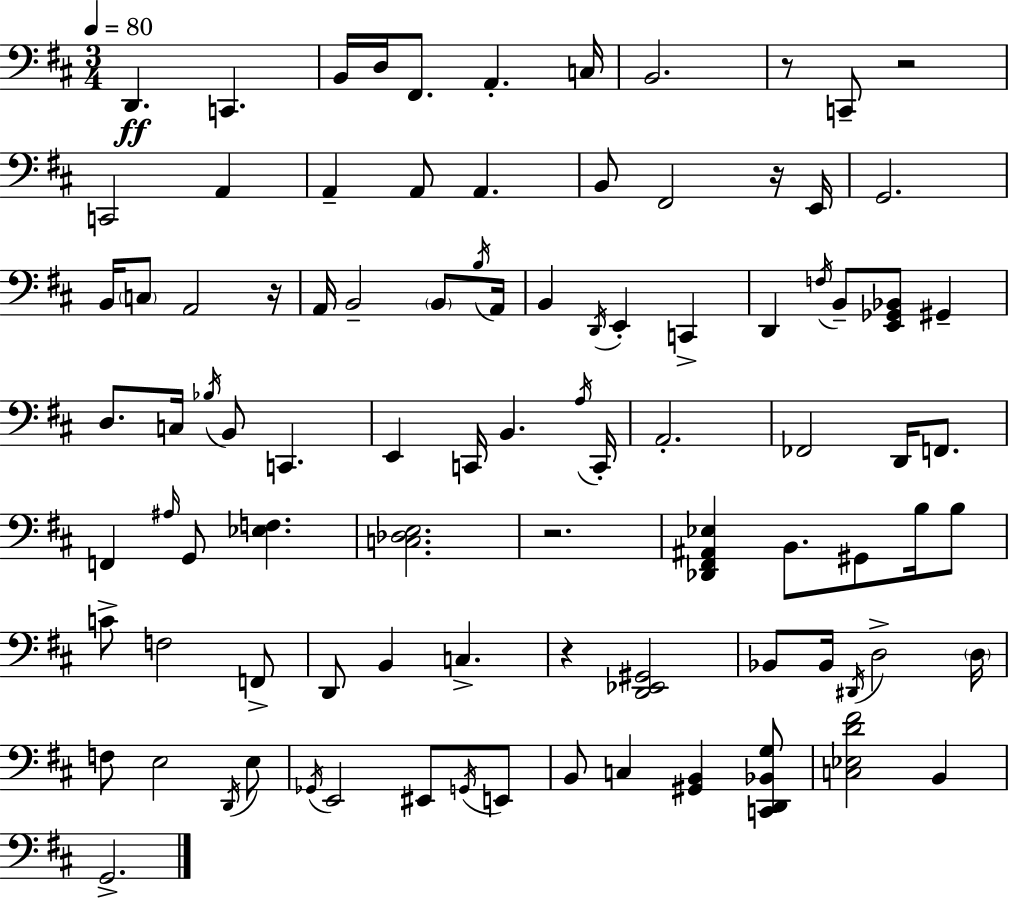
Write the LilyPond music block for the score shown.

{
  \clef bass
  \numericTimeSignature
  \time 3/4
  \key d \major
  \tempo 4 = 80
  d,4.\ff c,4. | b,16 d16 fis,8. a,4.-. c16 | b,2. | r8 c,8-- r2 | \break c,2 a,4 | a,4-- a,8 a,4. | b,8 fis,2 r16 e,16 | g,2. | \break b,16 \parenthesize c8 a,2 r16 | a,16 b,2-- \parenthesize b,8 \acciaccatura { b16 } a,16 | b,4 \acciaccatura { d,16 } e,4-. c,4-> | d,4 \acciaccatura { f16 } b,8-- <e, ges, bes,>8 gis,4-- | \break d8. c16 \acciaccatura { bes16 } b,8 c,4. | e,4 c,16 b,4. \acciaccatura { a16 } c,16-. | a,2.-. | fes,2 d,16 f,8. | \break f,4 \grace { ais16 } g,8 <ees f>4. | <c des e>2. | r2. | <des, fis, ais, ees>4 b,8. gis,8 b16 b8 | \break c'8-> f2 f,8-> | d,8 b,4 c4.-> | r4 <d, ees, gis,>2 | bes,8 bes,16 \acciaccatura { dis,16 } d2-> \parenthesize d16 | \break f8 e2 \acciaccatura { d,16 } e8 | \acciaccatura { ges,16 } e,2 eis,8 \acciaccatura { g,16 } e,8 | b,8 c4 <gis, b,>4 <c, d, bes, g>8 | <c ees d' fis'>2 b,4 | \break g,2.-> | \bar "|."
}